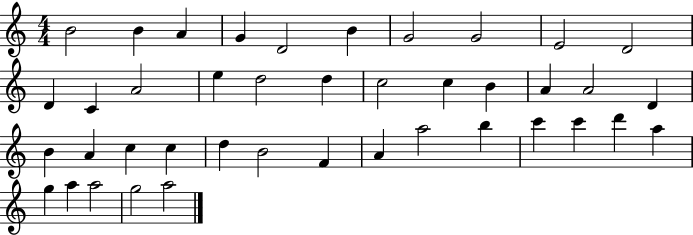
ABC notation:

X:1
T:
M:4/4
L:1/8
K:C
B4 B2 A2 | G2 D4 B2 | G4 G4 | E4 D4 |
D2 C2 A4 | e2 d4 d2 | c4 c2 B2 | A2 A4 D2 |
B2 A2 c2 c2 | d2 B4 F2 | A2 a4 b2 | c'2 c'2 d'2 a2 |
g2 a2 a4 | g4 a4 |]